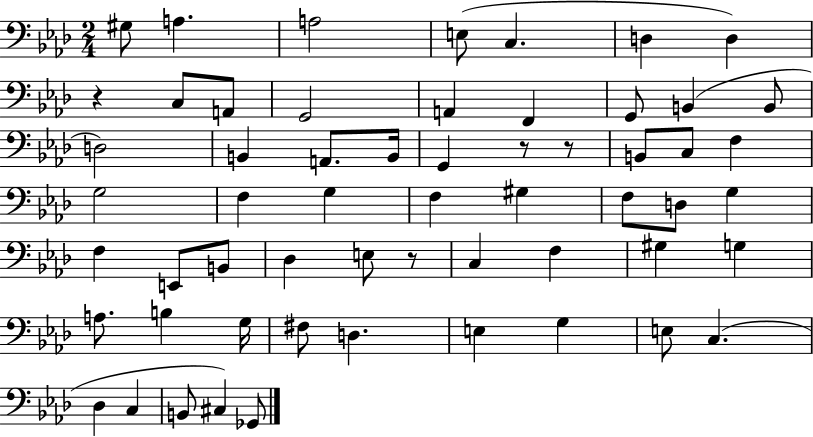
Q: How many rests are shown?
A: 4